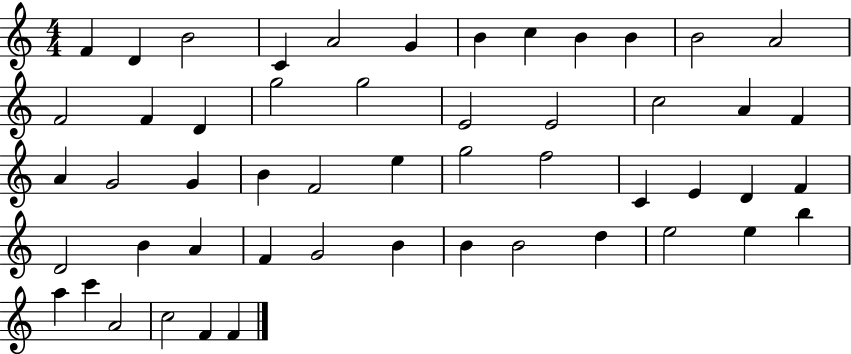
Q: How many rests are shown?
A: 0